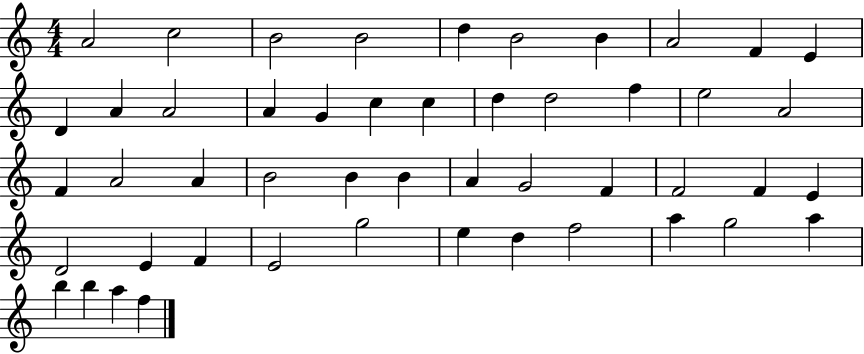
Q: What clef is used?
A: treble